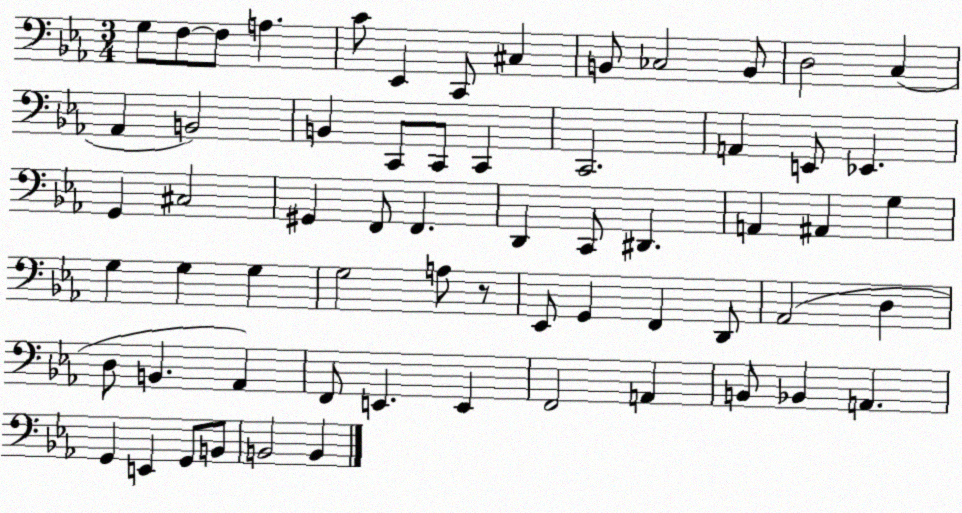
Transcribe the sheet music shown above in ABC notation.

X:1
T:
M:3/4
L:1/8
K:Eb clef=bass
G, F,- F, =A,3 | C E,,2 C,, ^C,2 | =B,, _C,4 =B,, | D,4 (C,2 |
A,,2 =B,,4) | =B,,2 C,, C,, C,,2 | C,,6 | =A,,2 =E,, _E,,3 |
G,,2 ^C,4 | ^G,,2 F,, F,,3 | D,,2 C,, ^D,,3 | =A,,2 ^A,,2 G,2 |
G,2 G,2 G,2 | G,4 =A, z | E,, G,,2 F,,2 D,, | (A,,4 D,2 |
D, =B,,3 A,,2) | F,, =E,,3 =E,,2 | F,,4 =A,,2 | =B,, _B,,2 =A,,3 |
G,,2 =E,,2 G,, =B,, | =B,,4 =B,,2 |]